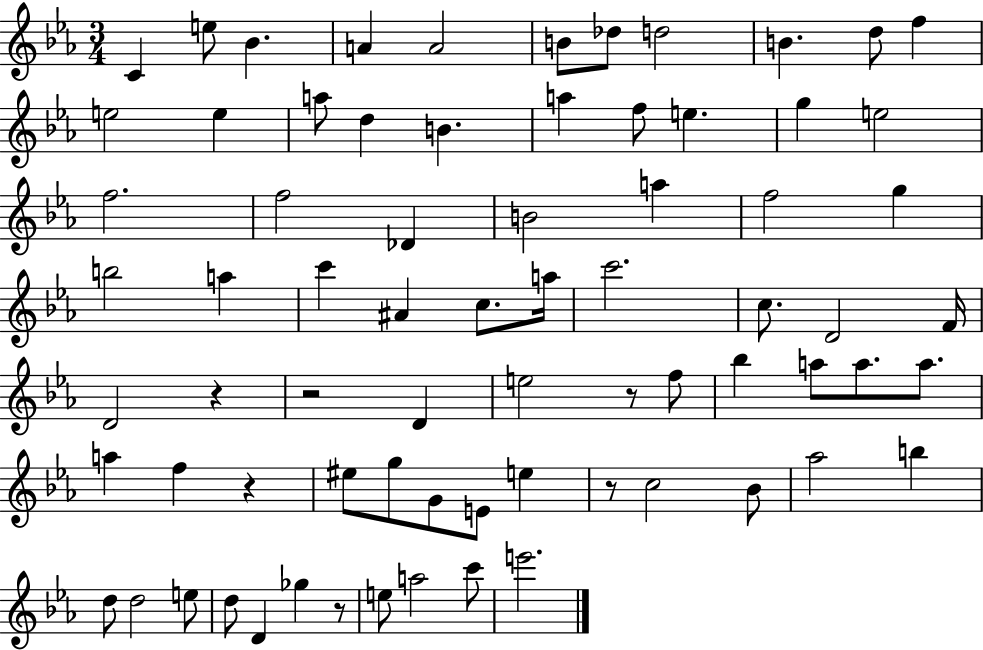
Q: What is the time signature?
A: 3/4